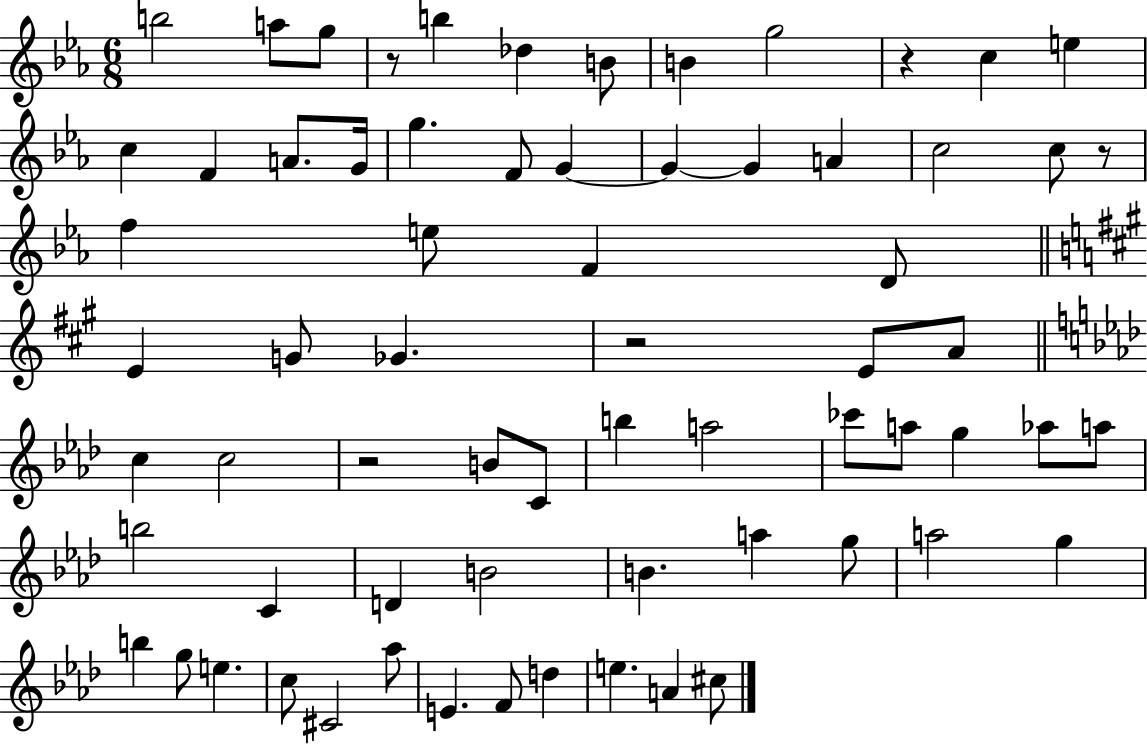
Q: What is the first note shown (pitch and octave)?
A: B5